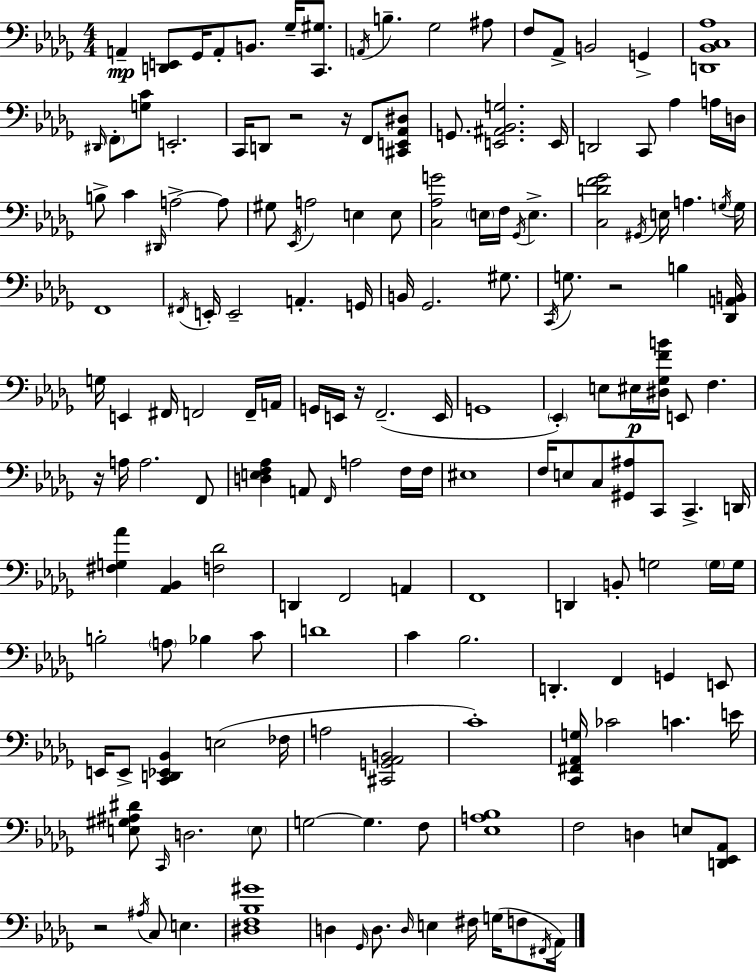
A2/q [D2,E2]/e Gb2/s A2/e B2/e. Gb3/s [C2,G#3]/e. {A2/s} B3/q. Gb3/h A#3/e F3/e Ab2/e B2/h G2/q [D2,Bb2,C3,Ab3]/w {D#2/s} F2/e [G3,C4]/e E2/h. C2/s D2/e R/h R/s F2/e [C#2,E2,Ab2,D#3]/e G2/e. [E2,A#2,Bb2,G3]/h. E2/s D2/h C2/e Ab3/q A3/s D3/s B3/e C4/q {D#2/s} A3/h A3/e G#3/e {Eb2/s} A3/h E3/q E3/e [C3,Ab3,G4]/h E3/s F3/s {Gb2/s} E3/q. [C3,D4,F4,Gb4]/h {G#2/s} E3/s A3/q. {G3/s} G3/s F2/w {F#2/s} E2/s E2/h A2/q. G2/s B2/s Gb2/h. G#3/e. {C2/s} G3/e. R/h B3/q [Db2,A2,B2]/s G3/s E2/q F#2/s F2/h F2/s A2/s G2/s E2/s R/s F2/h. E2/s G2/w Eb2/q E3/e E#3/s [D#3,Gb3,F4,B4]/s E2/e F3/q. R/s A3/s A3/h. F2/e [D3,E3,F3,Ab3]/q A2/e {F2/s} A3/h F3/s F3/s E#3/w F3/s E3/e C3/e [G#2,A#3]/e C2/e C2/q. D2/s [F#3,G3,Ab4]/q [Ab2,Bb2]/q [F3,Db4]/h D2/q F2/h A2/q F2/w D2/q B2/e G3/h G3/s G3/s B3/h A3/e Bb3/q C4/e D4/w C4/q Bb3/h. D2/q. F2/q G2/q E2/e E2/s E2/e [C2,D2,Eb2,Bb2]/q E3/h Fb3/s A3/h [C#2,G2,Ab2,B2]/h C4/w [C2,F#2,Ab2,G3]/s Cb4/h C4/q. E4/s [E3,G#3,A#3,D#4]/e {C2/s} D3/h. E3/e G3/h G3/q. F3/e [Eb3,A3,Bb3]/w F3/h D3/q E3/e [D2,Eb2,Ab2]/e R/h {A#3/s} C3/e E3/q. [D#3,F3,Bb3,G#4]/w D3/q {Gb2/s} D3/e. {D3/s} E3/q F#3/s G3/s F3/e {F#2/s} Ab2/s